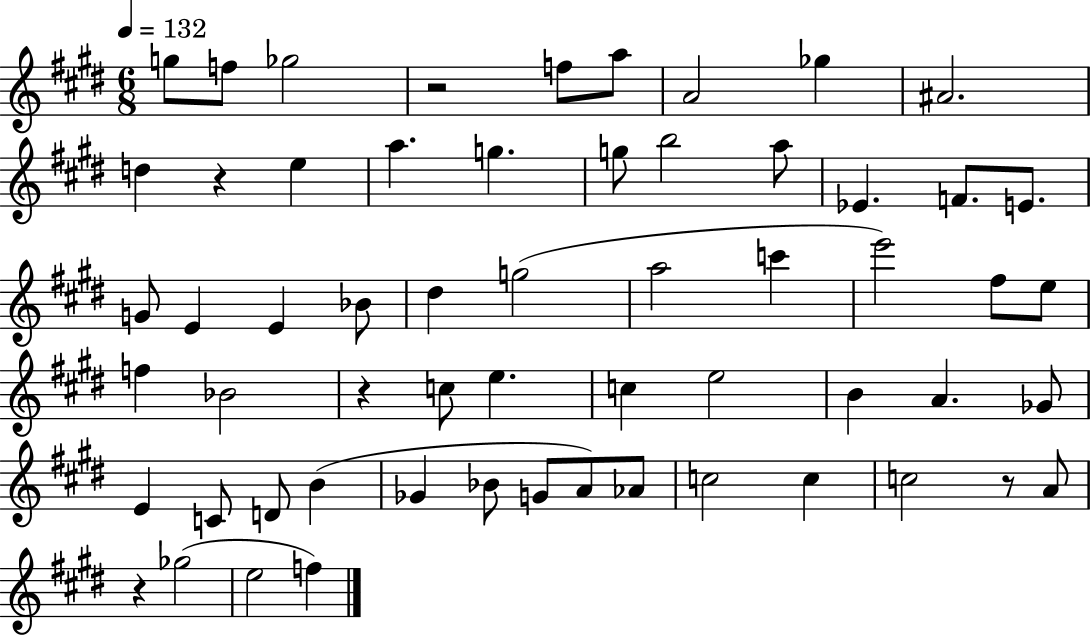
{
  \clef treble
  \numericTimeSignature
  \time 6/8
  \key e \major
  \tempo 4 = 132
  g''8 f''8 ges''2 | r2 f''8 a''8 | a'2 ges''4 | ais'2. | \break d''4 r4 e''4 | a''4. g''4. | g''8 b''2 a''8 | ees'4. f'8. e'8. | \break g'8 e'4 e'4 bes'8 | dis''4 g''2( | a''2 c'''4 | e'''2) fis''8 e''8 | \break f''4 bes'2 | r4 c''8 e''4. | c''4 e''2 | b'4 a'4. ges'8 | \break e'4 c'8 d'8 b'4( | ges'4 bes'8 g'8 a'8) aes'8 | c''2 c''4 | c''2 r8 a'8 | \break r4 ges''2( | e''2 f''4) | \bar "|."
}